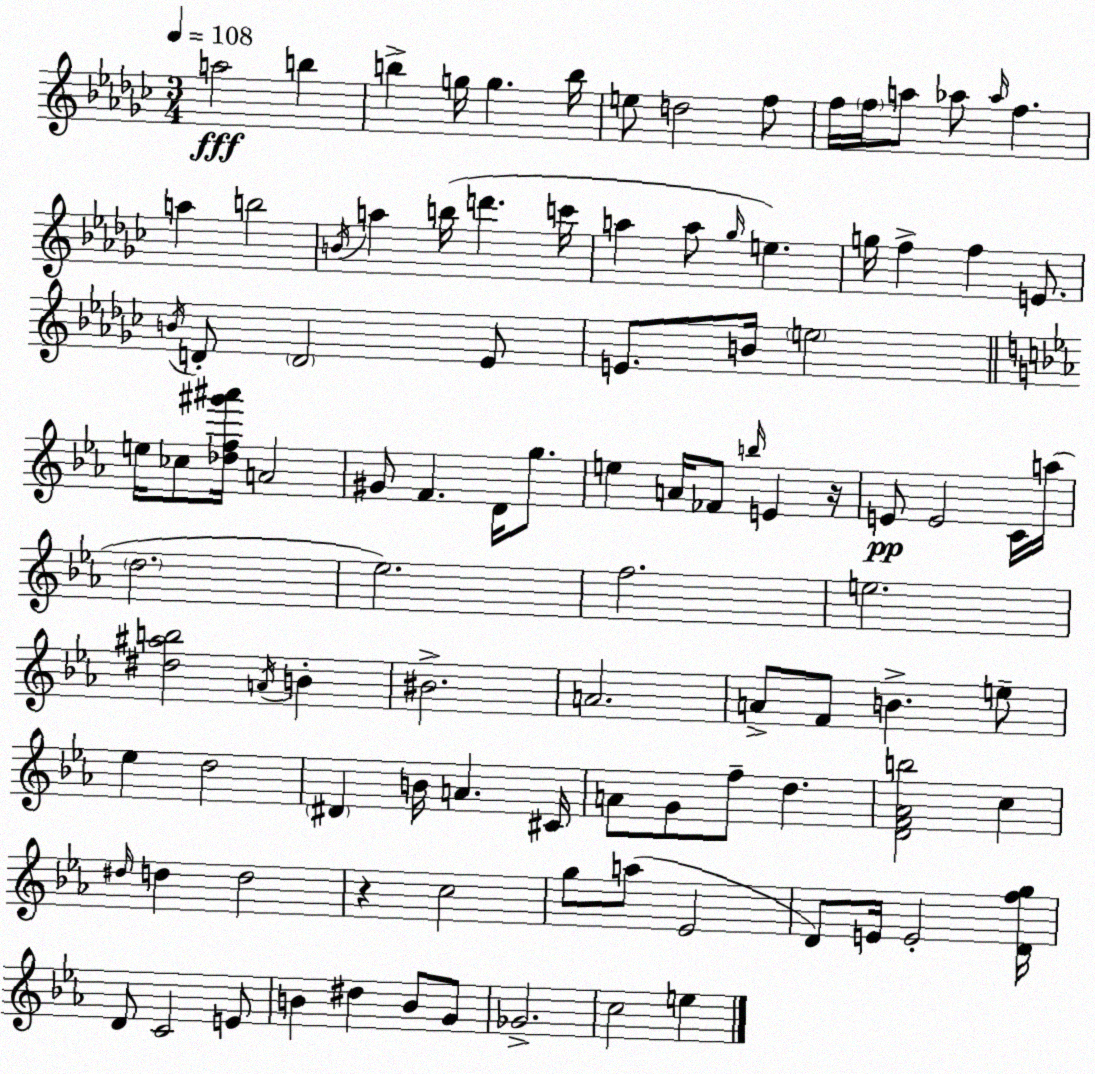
X:1
T:
M:3/4
L:1/8
Q:1/4=108
K:Ebm
!fff!=a4 =b2 | !accent!=b2 =g/2 =g3 =b/2 | =e =d4 f | f/2 f/2 =a _a {_a/2} f3 |
=a2 =b4 | {/=B/2} =a2 (=b/2 =d'3 =c'/2 | =a2 =a {g/2} =e3) | =g/2 !accent!f2 f2 =E3/2 |
{/=B/2} .=D =D4 E | =E3/2 =B/2 =e4 ||
K:Cm
=e/2 _c [_df^g'^a']/2 =A4 | ^G F3 D/2 =g3/2 | =e2 =A/2 _F {=b/2} =E2 z/2 | !pp!=E =E4 C/2 (=a/2 |
d6 | e6) | f6 | =e6 |
[^d^a=b]4 {/=A/2} .=B2 | !accent!^B6 | =A6 | !accent!=A F !accent!=B3 !tenuto!=e |
e2 d4 | ^D2 =B/2 =A3 ^C/2 | =A G !tenuto!f d3 | [DFA=b]4 c2 |
{^d/2} =d2 =d4 | z2 c4 | g (=a E4 | D) =E/2 .=E4 [Dfg]/2 |
D C4 =E | =B2 ^d2 =B G | !accent!_G6 | c4 =e2 |]